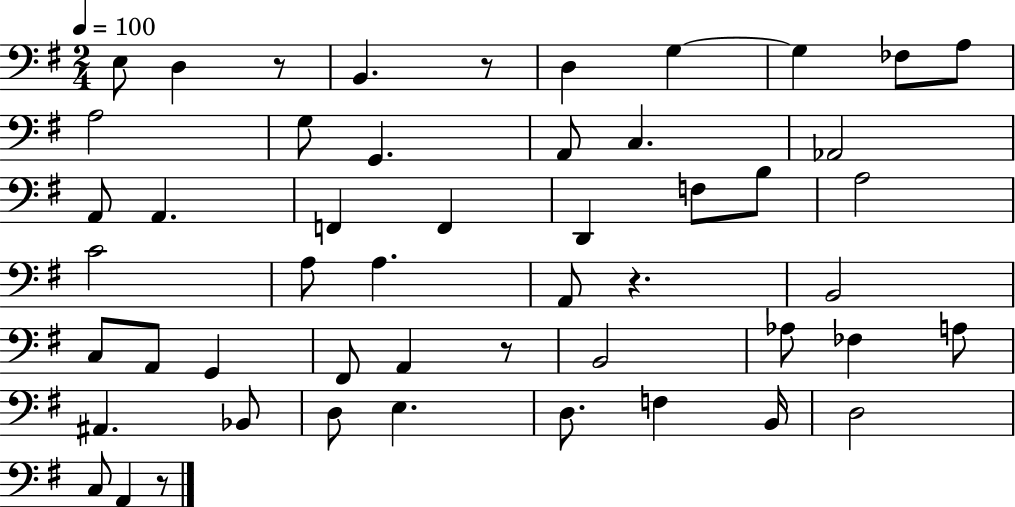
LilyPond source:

{
  \clef bass
  \numericTimeSignature
  \time 2/4
  \key g \major
  \tempo 4 = 100
  e8 d4 r8 | b,4. r8 | d4 g4~ | g4 fes8 a8 | \break a2 | g8 g,4. | a,8 c4. | aes,2 | \break a,8 a,4. | f,4 f,4 | d,4 f8 b8 | a2 | \break c'2 | a8 a4. | a,8 r4. | b,2 | \break c8 a,8 g,4 | fis,8 a,4 r8 | b,2 | aes8 fes4 a8 | \break ais,4. bes,8 | d8 e4. | d8. f4 b,16 | d2 | \break c8 a,4 r8 | \bar "|."
}